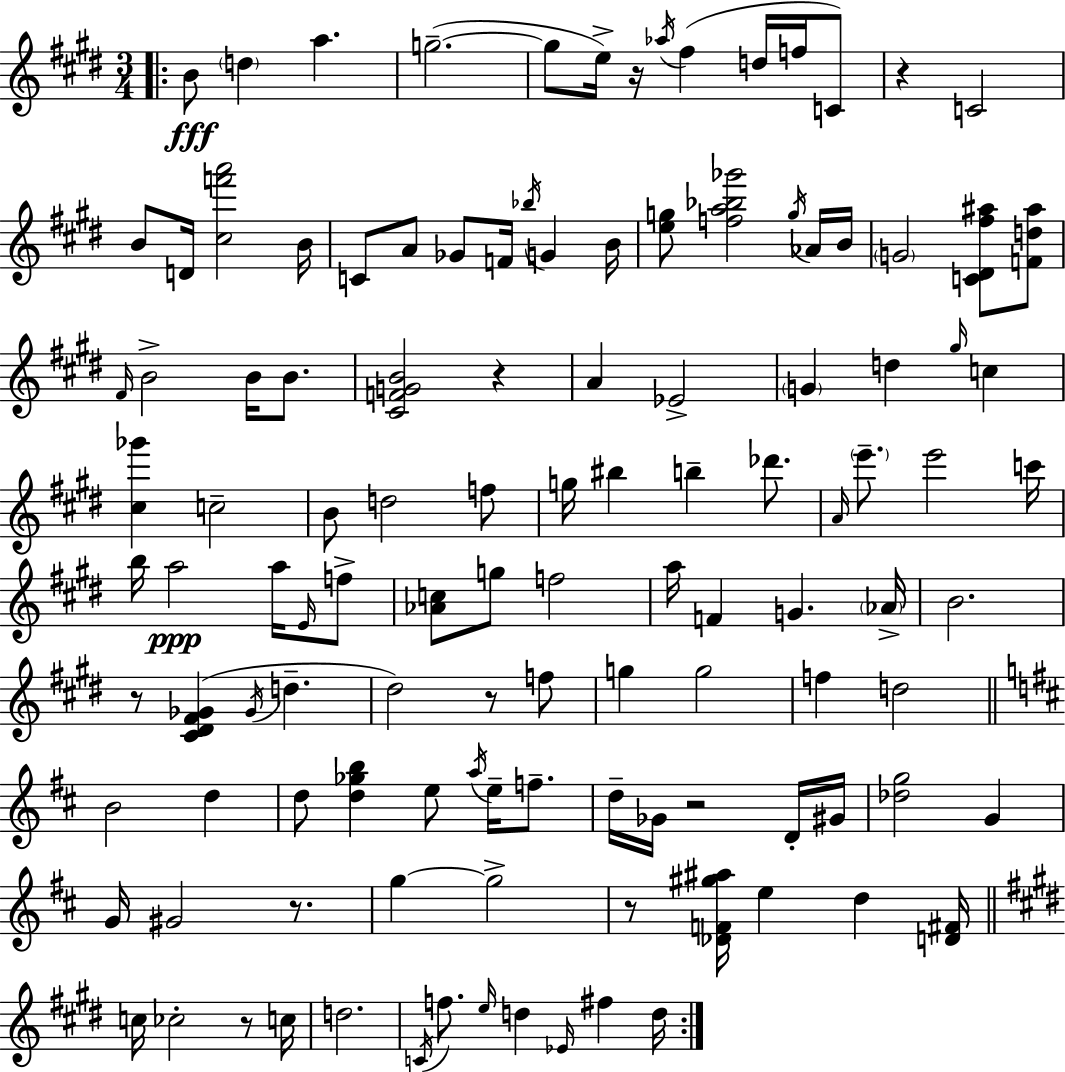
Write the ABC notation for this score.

X:1
T:
M:3/4
L:1/8
K:E
|: !fff!B =d2 a3 | (!tenuto!=g6- | =g !accent!e/2) z/2 {/_a/2} (f2 =d/2 =f/2 =C) | z2 =C4 |
B =D/2 [c=f'a']4 B/2 | =C A _G =F/2 {/_b/2} =G2 =B/2 | [e=g] [=fa_b_g']4 {/=g/2} _A/2 =B/2 | =G4 [=CDf^a] [=F=d^a] |
{F/2} !accent!B4 B/2 B3/2 | [C=F=GB]4 z2 | A2 !accent!_E4 | =G2 =d2 {^g/2} =c2 |
[c_g']2 !tenuto!=c4 | B =d4 =f | =g/2 ^b2 !tenuto!=b2 _d'3/2 | {A/2} !tenuto!e'3/2 e'4 =c'/2 |
b/2 !ppp!a4 a/2 {E/2} !accent!=f | [_A=c] =g =f4 | a/2 =F2 =G3 !accent!_A/2 | B6 |
z ([CDF_G]2 {/_G/2} !tenuto!=d3 | d4) z =f | =g2 =g4 | =f2 =d4 ||
K:Bm
B4 d2 | d [d_gb]2 e {/a/2} !tenuto!e/2 !tenuto!=f3/2 | !tenuto!d/2 _G/2 z4 .D/2 ^G/2 | [_dg]4 G2 |
G/2 ^G4 z3/2 | g2- !accent!g4 | z [_D=F^g^a]/2 e2 =d2 [=D^F]/2 ||
K:E
=c/2 ._c4 z =c/2 | =d6 | {/=C/2} =f3/2 {e/2} =d2 {_E/2} ^f2 =d/2 :|